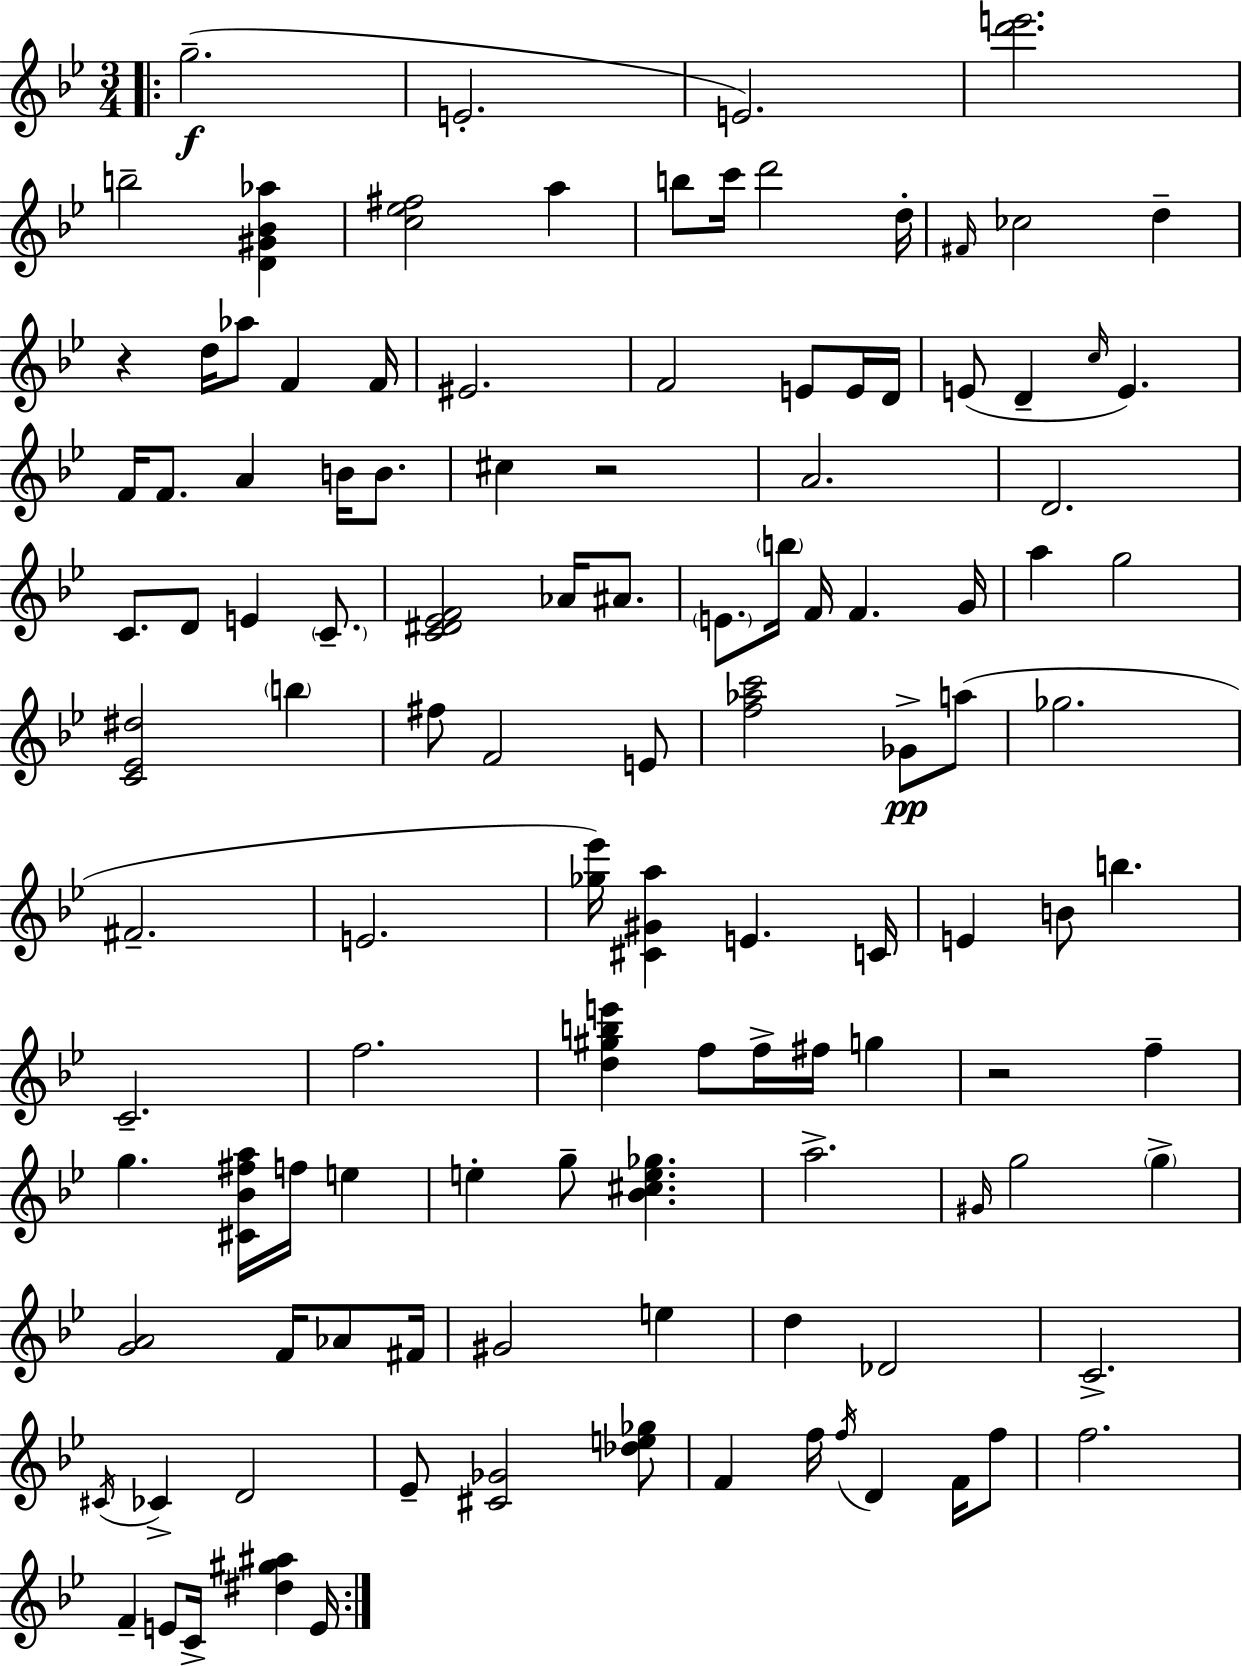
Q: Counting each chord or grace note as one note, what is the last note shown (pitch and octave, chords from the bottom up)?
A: E4